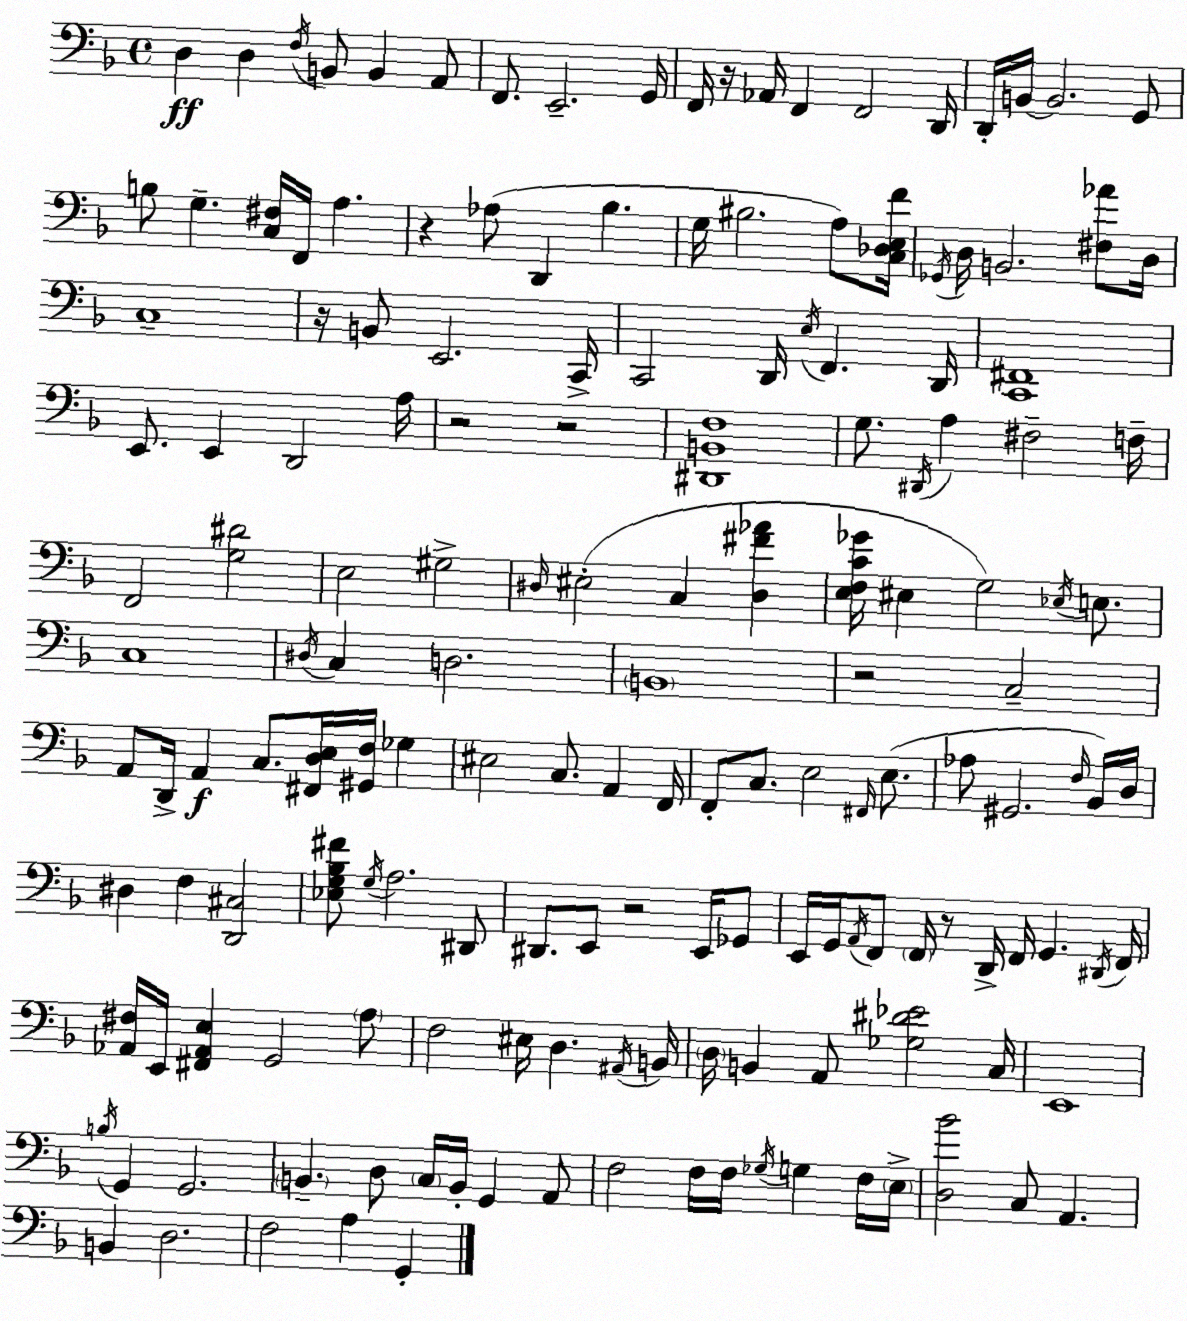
X:1
T:
M:C
L:1/8
K:F clef=bass
!ff!D,2 D,2 {/F,/2} =B,, =B,,2 A,, | F,,3/2 !tenuto!E,,6 G,,/2 | F,,/2 z/2 _A,,/2 F,,2 F,,4 D,,/2 | .D,,/2 =B,,/2- =B,,6 G,, |
=B, !tenuto!G,3 [C,^F,]/2 =F,,/2 A,3 | z2 (_A, D,,2 B,3 | G,/2 ^B,6 A,) [C,_D,E,F]/2 | {/_G,,/2} D,/2 =B,,6 [^F,_A] D,/2 |
!tenuto!C,8 | z/2 =B,, E,,6 !accent!C,,/2 | C,,4 D,,/2 {/E,/2} F,,3 D,,/2 | [C,,^F,,]8 |
E,,3/2 E,,2 D,,4 A,/2 | z4 z4 | [^D,,=B,,F,]8 | G,3/2 {/^D,,/2} A,2 !tenuto!^F,4 !tenuto!=F,/2 |
F,,4 [G,^D]4 | E,4 !accent!^G,4 | {^D,/2} (.^E,4 C,2 [^D,^F_A]2 | [E,F,C_G]/2 ^E,2 =G,4) {/_E,/2} =E,3/2 |
C,8 | {/^D,/2} C,2 =D,6 | =B,,8 | z4 !tenuto!C,4 |
A,, !accent!D,,/2 !f!A,,2 C,3/2 [^F,,D,E,]/2 [^G,,=F,]/2 _G,2 | ^E,4 C,3/2 A,,2 F,,/2 | .F,, C,3/2 E,4 {^F,,/2} (E,3/2 | _A, ^G,,6 {F,/2} B,,/2) D,/2 |
^D,2 F,2 [=D,,^C,]4 | [_E,G,B,^F] {/G,/2} A,6 ^D,, | ^D,,3/2 E,, z4 E,,/2 _G,, | E,,/2 G,,/2 {/A,,/2} F,, F,,/2 z !accent!D,,/2 F,,/2 G,,3 {/^D,,/2} F,,/2 |
[_A,,^F,]/2 E,,/2 [^F,,_A,,E,]2 G,,4 =A, | F,4 ^E,/2 D,3 {/^A,,/2} =B,,/2 | D,/2 =B,,2 A,, [_G,^D_E]4 C,/2 | E,,8 |
{/=B,/2} G,,2 G,,6 | !tenuto!=B,,3 D, C,/2 .=B,,/2 G,,2 A,, | F,4 F,/2 F,/2 {/_G,/2} =G,2 F,/2 !accent!E,/2 | [D,B]4 C, A,,3 |
=B,,2 D,6 | F,4 A,2 .G,,2 |]